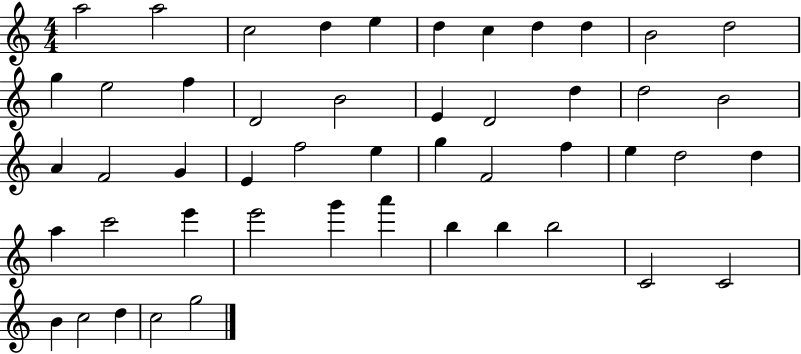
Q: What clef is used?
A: treble